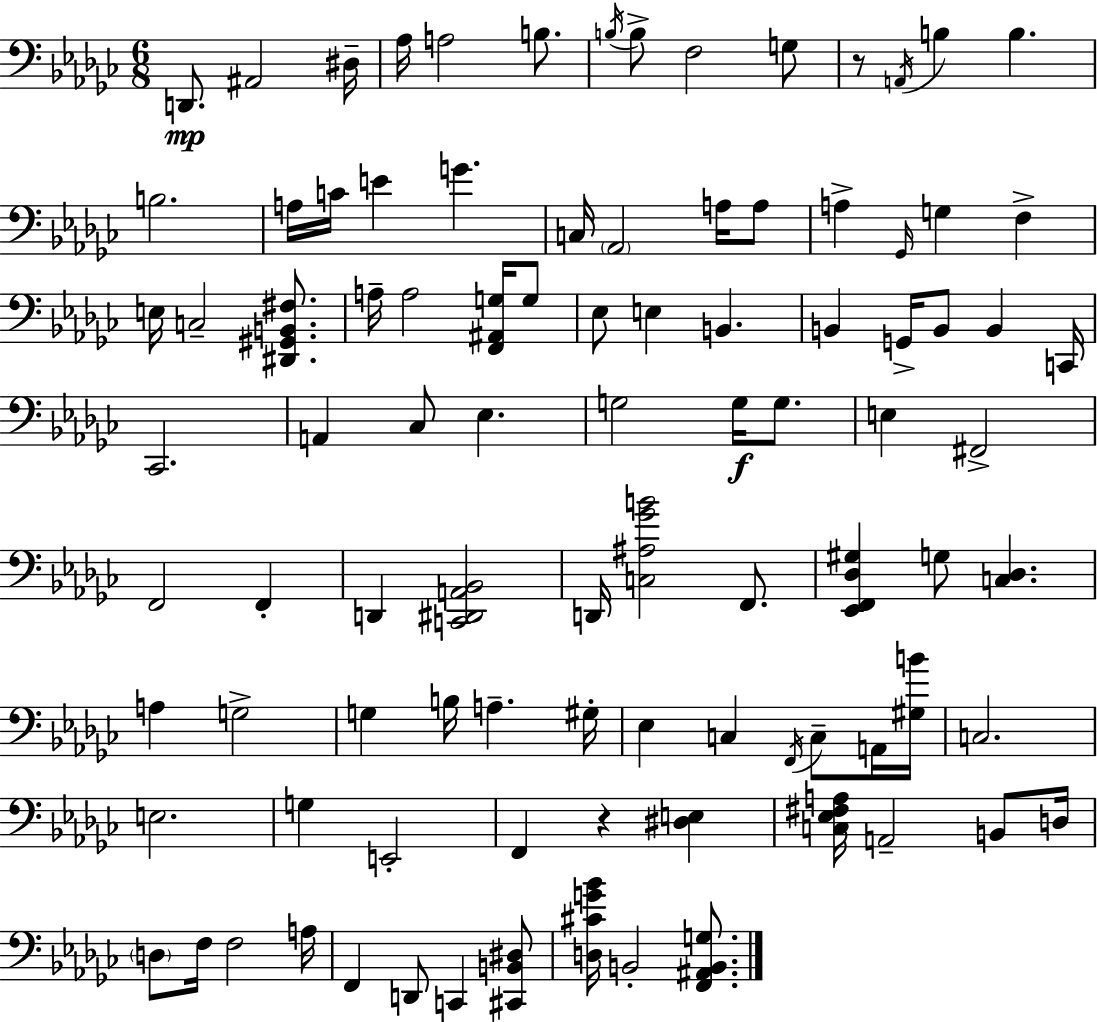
D2/e. A#2/h D#3/s Ab3/s A3/h B3/e. {B3/s} B3/e F3/h G3/e R/e {A2/s} B3/q B3/q. B3/h. A3/s C4/s E4/q G4/q. C3/s Ab2/h A3/s A3/e A3/q {Gb2/s} G3/q F3/q E3/s C3/h [D#2,G#2,B2,F#3]/e. A3/s A3/h [F2,A#2,G3]/s G3/e Eb3/e E3/q B2/q. B2/q G2/s B2/e B2/q C2/s Cb2/h. A2/q Cb3/e Eb3/q. G3/h G3/s G3/e. E3/q F#2/h F2/h F2/q D2/q [C2,D#2,A2,Bb2]/h D2/s [C3,A#3,Gb4,B4]/h F2/e. [Eb2,F2,Db3,G#3]/q G3/e [C3,Db3]/q. A3/q G3/h G3/q B3/s A3/q. G#3/s Eb3/q C3/q {F2/s} C3/e A2/s [G#3,B4]/s C3/h. E3/h. G3/q E2/h F2/q R/q [D#3,E3]/q [C3,Eb3,F#3,A3]/s A2/h B2/e D3/s D3/e F3/s F3/h A3/s F2/q D2/e C2/q [C#2,B2,D#3]/e [D3,C#4,G4,Bb4]/s B2/h [F2,A#2,B2,G3]/e.